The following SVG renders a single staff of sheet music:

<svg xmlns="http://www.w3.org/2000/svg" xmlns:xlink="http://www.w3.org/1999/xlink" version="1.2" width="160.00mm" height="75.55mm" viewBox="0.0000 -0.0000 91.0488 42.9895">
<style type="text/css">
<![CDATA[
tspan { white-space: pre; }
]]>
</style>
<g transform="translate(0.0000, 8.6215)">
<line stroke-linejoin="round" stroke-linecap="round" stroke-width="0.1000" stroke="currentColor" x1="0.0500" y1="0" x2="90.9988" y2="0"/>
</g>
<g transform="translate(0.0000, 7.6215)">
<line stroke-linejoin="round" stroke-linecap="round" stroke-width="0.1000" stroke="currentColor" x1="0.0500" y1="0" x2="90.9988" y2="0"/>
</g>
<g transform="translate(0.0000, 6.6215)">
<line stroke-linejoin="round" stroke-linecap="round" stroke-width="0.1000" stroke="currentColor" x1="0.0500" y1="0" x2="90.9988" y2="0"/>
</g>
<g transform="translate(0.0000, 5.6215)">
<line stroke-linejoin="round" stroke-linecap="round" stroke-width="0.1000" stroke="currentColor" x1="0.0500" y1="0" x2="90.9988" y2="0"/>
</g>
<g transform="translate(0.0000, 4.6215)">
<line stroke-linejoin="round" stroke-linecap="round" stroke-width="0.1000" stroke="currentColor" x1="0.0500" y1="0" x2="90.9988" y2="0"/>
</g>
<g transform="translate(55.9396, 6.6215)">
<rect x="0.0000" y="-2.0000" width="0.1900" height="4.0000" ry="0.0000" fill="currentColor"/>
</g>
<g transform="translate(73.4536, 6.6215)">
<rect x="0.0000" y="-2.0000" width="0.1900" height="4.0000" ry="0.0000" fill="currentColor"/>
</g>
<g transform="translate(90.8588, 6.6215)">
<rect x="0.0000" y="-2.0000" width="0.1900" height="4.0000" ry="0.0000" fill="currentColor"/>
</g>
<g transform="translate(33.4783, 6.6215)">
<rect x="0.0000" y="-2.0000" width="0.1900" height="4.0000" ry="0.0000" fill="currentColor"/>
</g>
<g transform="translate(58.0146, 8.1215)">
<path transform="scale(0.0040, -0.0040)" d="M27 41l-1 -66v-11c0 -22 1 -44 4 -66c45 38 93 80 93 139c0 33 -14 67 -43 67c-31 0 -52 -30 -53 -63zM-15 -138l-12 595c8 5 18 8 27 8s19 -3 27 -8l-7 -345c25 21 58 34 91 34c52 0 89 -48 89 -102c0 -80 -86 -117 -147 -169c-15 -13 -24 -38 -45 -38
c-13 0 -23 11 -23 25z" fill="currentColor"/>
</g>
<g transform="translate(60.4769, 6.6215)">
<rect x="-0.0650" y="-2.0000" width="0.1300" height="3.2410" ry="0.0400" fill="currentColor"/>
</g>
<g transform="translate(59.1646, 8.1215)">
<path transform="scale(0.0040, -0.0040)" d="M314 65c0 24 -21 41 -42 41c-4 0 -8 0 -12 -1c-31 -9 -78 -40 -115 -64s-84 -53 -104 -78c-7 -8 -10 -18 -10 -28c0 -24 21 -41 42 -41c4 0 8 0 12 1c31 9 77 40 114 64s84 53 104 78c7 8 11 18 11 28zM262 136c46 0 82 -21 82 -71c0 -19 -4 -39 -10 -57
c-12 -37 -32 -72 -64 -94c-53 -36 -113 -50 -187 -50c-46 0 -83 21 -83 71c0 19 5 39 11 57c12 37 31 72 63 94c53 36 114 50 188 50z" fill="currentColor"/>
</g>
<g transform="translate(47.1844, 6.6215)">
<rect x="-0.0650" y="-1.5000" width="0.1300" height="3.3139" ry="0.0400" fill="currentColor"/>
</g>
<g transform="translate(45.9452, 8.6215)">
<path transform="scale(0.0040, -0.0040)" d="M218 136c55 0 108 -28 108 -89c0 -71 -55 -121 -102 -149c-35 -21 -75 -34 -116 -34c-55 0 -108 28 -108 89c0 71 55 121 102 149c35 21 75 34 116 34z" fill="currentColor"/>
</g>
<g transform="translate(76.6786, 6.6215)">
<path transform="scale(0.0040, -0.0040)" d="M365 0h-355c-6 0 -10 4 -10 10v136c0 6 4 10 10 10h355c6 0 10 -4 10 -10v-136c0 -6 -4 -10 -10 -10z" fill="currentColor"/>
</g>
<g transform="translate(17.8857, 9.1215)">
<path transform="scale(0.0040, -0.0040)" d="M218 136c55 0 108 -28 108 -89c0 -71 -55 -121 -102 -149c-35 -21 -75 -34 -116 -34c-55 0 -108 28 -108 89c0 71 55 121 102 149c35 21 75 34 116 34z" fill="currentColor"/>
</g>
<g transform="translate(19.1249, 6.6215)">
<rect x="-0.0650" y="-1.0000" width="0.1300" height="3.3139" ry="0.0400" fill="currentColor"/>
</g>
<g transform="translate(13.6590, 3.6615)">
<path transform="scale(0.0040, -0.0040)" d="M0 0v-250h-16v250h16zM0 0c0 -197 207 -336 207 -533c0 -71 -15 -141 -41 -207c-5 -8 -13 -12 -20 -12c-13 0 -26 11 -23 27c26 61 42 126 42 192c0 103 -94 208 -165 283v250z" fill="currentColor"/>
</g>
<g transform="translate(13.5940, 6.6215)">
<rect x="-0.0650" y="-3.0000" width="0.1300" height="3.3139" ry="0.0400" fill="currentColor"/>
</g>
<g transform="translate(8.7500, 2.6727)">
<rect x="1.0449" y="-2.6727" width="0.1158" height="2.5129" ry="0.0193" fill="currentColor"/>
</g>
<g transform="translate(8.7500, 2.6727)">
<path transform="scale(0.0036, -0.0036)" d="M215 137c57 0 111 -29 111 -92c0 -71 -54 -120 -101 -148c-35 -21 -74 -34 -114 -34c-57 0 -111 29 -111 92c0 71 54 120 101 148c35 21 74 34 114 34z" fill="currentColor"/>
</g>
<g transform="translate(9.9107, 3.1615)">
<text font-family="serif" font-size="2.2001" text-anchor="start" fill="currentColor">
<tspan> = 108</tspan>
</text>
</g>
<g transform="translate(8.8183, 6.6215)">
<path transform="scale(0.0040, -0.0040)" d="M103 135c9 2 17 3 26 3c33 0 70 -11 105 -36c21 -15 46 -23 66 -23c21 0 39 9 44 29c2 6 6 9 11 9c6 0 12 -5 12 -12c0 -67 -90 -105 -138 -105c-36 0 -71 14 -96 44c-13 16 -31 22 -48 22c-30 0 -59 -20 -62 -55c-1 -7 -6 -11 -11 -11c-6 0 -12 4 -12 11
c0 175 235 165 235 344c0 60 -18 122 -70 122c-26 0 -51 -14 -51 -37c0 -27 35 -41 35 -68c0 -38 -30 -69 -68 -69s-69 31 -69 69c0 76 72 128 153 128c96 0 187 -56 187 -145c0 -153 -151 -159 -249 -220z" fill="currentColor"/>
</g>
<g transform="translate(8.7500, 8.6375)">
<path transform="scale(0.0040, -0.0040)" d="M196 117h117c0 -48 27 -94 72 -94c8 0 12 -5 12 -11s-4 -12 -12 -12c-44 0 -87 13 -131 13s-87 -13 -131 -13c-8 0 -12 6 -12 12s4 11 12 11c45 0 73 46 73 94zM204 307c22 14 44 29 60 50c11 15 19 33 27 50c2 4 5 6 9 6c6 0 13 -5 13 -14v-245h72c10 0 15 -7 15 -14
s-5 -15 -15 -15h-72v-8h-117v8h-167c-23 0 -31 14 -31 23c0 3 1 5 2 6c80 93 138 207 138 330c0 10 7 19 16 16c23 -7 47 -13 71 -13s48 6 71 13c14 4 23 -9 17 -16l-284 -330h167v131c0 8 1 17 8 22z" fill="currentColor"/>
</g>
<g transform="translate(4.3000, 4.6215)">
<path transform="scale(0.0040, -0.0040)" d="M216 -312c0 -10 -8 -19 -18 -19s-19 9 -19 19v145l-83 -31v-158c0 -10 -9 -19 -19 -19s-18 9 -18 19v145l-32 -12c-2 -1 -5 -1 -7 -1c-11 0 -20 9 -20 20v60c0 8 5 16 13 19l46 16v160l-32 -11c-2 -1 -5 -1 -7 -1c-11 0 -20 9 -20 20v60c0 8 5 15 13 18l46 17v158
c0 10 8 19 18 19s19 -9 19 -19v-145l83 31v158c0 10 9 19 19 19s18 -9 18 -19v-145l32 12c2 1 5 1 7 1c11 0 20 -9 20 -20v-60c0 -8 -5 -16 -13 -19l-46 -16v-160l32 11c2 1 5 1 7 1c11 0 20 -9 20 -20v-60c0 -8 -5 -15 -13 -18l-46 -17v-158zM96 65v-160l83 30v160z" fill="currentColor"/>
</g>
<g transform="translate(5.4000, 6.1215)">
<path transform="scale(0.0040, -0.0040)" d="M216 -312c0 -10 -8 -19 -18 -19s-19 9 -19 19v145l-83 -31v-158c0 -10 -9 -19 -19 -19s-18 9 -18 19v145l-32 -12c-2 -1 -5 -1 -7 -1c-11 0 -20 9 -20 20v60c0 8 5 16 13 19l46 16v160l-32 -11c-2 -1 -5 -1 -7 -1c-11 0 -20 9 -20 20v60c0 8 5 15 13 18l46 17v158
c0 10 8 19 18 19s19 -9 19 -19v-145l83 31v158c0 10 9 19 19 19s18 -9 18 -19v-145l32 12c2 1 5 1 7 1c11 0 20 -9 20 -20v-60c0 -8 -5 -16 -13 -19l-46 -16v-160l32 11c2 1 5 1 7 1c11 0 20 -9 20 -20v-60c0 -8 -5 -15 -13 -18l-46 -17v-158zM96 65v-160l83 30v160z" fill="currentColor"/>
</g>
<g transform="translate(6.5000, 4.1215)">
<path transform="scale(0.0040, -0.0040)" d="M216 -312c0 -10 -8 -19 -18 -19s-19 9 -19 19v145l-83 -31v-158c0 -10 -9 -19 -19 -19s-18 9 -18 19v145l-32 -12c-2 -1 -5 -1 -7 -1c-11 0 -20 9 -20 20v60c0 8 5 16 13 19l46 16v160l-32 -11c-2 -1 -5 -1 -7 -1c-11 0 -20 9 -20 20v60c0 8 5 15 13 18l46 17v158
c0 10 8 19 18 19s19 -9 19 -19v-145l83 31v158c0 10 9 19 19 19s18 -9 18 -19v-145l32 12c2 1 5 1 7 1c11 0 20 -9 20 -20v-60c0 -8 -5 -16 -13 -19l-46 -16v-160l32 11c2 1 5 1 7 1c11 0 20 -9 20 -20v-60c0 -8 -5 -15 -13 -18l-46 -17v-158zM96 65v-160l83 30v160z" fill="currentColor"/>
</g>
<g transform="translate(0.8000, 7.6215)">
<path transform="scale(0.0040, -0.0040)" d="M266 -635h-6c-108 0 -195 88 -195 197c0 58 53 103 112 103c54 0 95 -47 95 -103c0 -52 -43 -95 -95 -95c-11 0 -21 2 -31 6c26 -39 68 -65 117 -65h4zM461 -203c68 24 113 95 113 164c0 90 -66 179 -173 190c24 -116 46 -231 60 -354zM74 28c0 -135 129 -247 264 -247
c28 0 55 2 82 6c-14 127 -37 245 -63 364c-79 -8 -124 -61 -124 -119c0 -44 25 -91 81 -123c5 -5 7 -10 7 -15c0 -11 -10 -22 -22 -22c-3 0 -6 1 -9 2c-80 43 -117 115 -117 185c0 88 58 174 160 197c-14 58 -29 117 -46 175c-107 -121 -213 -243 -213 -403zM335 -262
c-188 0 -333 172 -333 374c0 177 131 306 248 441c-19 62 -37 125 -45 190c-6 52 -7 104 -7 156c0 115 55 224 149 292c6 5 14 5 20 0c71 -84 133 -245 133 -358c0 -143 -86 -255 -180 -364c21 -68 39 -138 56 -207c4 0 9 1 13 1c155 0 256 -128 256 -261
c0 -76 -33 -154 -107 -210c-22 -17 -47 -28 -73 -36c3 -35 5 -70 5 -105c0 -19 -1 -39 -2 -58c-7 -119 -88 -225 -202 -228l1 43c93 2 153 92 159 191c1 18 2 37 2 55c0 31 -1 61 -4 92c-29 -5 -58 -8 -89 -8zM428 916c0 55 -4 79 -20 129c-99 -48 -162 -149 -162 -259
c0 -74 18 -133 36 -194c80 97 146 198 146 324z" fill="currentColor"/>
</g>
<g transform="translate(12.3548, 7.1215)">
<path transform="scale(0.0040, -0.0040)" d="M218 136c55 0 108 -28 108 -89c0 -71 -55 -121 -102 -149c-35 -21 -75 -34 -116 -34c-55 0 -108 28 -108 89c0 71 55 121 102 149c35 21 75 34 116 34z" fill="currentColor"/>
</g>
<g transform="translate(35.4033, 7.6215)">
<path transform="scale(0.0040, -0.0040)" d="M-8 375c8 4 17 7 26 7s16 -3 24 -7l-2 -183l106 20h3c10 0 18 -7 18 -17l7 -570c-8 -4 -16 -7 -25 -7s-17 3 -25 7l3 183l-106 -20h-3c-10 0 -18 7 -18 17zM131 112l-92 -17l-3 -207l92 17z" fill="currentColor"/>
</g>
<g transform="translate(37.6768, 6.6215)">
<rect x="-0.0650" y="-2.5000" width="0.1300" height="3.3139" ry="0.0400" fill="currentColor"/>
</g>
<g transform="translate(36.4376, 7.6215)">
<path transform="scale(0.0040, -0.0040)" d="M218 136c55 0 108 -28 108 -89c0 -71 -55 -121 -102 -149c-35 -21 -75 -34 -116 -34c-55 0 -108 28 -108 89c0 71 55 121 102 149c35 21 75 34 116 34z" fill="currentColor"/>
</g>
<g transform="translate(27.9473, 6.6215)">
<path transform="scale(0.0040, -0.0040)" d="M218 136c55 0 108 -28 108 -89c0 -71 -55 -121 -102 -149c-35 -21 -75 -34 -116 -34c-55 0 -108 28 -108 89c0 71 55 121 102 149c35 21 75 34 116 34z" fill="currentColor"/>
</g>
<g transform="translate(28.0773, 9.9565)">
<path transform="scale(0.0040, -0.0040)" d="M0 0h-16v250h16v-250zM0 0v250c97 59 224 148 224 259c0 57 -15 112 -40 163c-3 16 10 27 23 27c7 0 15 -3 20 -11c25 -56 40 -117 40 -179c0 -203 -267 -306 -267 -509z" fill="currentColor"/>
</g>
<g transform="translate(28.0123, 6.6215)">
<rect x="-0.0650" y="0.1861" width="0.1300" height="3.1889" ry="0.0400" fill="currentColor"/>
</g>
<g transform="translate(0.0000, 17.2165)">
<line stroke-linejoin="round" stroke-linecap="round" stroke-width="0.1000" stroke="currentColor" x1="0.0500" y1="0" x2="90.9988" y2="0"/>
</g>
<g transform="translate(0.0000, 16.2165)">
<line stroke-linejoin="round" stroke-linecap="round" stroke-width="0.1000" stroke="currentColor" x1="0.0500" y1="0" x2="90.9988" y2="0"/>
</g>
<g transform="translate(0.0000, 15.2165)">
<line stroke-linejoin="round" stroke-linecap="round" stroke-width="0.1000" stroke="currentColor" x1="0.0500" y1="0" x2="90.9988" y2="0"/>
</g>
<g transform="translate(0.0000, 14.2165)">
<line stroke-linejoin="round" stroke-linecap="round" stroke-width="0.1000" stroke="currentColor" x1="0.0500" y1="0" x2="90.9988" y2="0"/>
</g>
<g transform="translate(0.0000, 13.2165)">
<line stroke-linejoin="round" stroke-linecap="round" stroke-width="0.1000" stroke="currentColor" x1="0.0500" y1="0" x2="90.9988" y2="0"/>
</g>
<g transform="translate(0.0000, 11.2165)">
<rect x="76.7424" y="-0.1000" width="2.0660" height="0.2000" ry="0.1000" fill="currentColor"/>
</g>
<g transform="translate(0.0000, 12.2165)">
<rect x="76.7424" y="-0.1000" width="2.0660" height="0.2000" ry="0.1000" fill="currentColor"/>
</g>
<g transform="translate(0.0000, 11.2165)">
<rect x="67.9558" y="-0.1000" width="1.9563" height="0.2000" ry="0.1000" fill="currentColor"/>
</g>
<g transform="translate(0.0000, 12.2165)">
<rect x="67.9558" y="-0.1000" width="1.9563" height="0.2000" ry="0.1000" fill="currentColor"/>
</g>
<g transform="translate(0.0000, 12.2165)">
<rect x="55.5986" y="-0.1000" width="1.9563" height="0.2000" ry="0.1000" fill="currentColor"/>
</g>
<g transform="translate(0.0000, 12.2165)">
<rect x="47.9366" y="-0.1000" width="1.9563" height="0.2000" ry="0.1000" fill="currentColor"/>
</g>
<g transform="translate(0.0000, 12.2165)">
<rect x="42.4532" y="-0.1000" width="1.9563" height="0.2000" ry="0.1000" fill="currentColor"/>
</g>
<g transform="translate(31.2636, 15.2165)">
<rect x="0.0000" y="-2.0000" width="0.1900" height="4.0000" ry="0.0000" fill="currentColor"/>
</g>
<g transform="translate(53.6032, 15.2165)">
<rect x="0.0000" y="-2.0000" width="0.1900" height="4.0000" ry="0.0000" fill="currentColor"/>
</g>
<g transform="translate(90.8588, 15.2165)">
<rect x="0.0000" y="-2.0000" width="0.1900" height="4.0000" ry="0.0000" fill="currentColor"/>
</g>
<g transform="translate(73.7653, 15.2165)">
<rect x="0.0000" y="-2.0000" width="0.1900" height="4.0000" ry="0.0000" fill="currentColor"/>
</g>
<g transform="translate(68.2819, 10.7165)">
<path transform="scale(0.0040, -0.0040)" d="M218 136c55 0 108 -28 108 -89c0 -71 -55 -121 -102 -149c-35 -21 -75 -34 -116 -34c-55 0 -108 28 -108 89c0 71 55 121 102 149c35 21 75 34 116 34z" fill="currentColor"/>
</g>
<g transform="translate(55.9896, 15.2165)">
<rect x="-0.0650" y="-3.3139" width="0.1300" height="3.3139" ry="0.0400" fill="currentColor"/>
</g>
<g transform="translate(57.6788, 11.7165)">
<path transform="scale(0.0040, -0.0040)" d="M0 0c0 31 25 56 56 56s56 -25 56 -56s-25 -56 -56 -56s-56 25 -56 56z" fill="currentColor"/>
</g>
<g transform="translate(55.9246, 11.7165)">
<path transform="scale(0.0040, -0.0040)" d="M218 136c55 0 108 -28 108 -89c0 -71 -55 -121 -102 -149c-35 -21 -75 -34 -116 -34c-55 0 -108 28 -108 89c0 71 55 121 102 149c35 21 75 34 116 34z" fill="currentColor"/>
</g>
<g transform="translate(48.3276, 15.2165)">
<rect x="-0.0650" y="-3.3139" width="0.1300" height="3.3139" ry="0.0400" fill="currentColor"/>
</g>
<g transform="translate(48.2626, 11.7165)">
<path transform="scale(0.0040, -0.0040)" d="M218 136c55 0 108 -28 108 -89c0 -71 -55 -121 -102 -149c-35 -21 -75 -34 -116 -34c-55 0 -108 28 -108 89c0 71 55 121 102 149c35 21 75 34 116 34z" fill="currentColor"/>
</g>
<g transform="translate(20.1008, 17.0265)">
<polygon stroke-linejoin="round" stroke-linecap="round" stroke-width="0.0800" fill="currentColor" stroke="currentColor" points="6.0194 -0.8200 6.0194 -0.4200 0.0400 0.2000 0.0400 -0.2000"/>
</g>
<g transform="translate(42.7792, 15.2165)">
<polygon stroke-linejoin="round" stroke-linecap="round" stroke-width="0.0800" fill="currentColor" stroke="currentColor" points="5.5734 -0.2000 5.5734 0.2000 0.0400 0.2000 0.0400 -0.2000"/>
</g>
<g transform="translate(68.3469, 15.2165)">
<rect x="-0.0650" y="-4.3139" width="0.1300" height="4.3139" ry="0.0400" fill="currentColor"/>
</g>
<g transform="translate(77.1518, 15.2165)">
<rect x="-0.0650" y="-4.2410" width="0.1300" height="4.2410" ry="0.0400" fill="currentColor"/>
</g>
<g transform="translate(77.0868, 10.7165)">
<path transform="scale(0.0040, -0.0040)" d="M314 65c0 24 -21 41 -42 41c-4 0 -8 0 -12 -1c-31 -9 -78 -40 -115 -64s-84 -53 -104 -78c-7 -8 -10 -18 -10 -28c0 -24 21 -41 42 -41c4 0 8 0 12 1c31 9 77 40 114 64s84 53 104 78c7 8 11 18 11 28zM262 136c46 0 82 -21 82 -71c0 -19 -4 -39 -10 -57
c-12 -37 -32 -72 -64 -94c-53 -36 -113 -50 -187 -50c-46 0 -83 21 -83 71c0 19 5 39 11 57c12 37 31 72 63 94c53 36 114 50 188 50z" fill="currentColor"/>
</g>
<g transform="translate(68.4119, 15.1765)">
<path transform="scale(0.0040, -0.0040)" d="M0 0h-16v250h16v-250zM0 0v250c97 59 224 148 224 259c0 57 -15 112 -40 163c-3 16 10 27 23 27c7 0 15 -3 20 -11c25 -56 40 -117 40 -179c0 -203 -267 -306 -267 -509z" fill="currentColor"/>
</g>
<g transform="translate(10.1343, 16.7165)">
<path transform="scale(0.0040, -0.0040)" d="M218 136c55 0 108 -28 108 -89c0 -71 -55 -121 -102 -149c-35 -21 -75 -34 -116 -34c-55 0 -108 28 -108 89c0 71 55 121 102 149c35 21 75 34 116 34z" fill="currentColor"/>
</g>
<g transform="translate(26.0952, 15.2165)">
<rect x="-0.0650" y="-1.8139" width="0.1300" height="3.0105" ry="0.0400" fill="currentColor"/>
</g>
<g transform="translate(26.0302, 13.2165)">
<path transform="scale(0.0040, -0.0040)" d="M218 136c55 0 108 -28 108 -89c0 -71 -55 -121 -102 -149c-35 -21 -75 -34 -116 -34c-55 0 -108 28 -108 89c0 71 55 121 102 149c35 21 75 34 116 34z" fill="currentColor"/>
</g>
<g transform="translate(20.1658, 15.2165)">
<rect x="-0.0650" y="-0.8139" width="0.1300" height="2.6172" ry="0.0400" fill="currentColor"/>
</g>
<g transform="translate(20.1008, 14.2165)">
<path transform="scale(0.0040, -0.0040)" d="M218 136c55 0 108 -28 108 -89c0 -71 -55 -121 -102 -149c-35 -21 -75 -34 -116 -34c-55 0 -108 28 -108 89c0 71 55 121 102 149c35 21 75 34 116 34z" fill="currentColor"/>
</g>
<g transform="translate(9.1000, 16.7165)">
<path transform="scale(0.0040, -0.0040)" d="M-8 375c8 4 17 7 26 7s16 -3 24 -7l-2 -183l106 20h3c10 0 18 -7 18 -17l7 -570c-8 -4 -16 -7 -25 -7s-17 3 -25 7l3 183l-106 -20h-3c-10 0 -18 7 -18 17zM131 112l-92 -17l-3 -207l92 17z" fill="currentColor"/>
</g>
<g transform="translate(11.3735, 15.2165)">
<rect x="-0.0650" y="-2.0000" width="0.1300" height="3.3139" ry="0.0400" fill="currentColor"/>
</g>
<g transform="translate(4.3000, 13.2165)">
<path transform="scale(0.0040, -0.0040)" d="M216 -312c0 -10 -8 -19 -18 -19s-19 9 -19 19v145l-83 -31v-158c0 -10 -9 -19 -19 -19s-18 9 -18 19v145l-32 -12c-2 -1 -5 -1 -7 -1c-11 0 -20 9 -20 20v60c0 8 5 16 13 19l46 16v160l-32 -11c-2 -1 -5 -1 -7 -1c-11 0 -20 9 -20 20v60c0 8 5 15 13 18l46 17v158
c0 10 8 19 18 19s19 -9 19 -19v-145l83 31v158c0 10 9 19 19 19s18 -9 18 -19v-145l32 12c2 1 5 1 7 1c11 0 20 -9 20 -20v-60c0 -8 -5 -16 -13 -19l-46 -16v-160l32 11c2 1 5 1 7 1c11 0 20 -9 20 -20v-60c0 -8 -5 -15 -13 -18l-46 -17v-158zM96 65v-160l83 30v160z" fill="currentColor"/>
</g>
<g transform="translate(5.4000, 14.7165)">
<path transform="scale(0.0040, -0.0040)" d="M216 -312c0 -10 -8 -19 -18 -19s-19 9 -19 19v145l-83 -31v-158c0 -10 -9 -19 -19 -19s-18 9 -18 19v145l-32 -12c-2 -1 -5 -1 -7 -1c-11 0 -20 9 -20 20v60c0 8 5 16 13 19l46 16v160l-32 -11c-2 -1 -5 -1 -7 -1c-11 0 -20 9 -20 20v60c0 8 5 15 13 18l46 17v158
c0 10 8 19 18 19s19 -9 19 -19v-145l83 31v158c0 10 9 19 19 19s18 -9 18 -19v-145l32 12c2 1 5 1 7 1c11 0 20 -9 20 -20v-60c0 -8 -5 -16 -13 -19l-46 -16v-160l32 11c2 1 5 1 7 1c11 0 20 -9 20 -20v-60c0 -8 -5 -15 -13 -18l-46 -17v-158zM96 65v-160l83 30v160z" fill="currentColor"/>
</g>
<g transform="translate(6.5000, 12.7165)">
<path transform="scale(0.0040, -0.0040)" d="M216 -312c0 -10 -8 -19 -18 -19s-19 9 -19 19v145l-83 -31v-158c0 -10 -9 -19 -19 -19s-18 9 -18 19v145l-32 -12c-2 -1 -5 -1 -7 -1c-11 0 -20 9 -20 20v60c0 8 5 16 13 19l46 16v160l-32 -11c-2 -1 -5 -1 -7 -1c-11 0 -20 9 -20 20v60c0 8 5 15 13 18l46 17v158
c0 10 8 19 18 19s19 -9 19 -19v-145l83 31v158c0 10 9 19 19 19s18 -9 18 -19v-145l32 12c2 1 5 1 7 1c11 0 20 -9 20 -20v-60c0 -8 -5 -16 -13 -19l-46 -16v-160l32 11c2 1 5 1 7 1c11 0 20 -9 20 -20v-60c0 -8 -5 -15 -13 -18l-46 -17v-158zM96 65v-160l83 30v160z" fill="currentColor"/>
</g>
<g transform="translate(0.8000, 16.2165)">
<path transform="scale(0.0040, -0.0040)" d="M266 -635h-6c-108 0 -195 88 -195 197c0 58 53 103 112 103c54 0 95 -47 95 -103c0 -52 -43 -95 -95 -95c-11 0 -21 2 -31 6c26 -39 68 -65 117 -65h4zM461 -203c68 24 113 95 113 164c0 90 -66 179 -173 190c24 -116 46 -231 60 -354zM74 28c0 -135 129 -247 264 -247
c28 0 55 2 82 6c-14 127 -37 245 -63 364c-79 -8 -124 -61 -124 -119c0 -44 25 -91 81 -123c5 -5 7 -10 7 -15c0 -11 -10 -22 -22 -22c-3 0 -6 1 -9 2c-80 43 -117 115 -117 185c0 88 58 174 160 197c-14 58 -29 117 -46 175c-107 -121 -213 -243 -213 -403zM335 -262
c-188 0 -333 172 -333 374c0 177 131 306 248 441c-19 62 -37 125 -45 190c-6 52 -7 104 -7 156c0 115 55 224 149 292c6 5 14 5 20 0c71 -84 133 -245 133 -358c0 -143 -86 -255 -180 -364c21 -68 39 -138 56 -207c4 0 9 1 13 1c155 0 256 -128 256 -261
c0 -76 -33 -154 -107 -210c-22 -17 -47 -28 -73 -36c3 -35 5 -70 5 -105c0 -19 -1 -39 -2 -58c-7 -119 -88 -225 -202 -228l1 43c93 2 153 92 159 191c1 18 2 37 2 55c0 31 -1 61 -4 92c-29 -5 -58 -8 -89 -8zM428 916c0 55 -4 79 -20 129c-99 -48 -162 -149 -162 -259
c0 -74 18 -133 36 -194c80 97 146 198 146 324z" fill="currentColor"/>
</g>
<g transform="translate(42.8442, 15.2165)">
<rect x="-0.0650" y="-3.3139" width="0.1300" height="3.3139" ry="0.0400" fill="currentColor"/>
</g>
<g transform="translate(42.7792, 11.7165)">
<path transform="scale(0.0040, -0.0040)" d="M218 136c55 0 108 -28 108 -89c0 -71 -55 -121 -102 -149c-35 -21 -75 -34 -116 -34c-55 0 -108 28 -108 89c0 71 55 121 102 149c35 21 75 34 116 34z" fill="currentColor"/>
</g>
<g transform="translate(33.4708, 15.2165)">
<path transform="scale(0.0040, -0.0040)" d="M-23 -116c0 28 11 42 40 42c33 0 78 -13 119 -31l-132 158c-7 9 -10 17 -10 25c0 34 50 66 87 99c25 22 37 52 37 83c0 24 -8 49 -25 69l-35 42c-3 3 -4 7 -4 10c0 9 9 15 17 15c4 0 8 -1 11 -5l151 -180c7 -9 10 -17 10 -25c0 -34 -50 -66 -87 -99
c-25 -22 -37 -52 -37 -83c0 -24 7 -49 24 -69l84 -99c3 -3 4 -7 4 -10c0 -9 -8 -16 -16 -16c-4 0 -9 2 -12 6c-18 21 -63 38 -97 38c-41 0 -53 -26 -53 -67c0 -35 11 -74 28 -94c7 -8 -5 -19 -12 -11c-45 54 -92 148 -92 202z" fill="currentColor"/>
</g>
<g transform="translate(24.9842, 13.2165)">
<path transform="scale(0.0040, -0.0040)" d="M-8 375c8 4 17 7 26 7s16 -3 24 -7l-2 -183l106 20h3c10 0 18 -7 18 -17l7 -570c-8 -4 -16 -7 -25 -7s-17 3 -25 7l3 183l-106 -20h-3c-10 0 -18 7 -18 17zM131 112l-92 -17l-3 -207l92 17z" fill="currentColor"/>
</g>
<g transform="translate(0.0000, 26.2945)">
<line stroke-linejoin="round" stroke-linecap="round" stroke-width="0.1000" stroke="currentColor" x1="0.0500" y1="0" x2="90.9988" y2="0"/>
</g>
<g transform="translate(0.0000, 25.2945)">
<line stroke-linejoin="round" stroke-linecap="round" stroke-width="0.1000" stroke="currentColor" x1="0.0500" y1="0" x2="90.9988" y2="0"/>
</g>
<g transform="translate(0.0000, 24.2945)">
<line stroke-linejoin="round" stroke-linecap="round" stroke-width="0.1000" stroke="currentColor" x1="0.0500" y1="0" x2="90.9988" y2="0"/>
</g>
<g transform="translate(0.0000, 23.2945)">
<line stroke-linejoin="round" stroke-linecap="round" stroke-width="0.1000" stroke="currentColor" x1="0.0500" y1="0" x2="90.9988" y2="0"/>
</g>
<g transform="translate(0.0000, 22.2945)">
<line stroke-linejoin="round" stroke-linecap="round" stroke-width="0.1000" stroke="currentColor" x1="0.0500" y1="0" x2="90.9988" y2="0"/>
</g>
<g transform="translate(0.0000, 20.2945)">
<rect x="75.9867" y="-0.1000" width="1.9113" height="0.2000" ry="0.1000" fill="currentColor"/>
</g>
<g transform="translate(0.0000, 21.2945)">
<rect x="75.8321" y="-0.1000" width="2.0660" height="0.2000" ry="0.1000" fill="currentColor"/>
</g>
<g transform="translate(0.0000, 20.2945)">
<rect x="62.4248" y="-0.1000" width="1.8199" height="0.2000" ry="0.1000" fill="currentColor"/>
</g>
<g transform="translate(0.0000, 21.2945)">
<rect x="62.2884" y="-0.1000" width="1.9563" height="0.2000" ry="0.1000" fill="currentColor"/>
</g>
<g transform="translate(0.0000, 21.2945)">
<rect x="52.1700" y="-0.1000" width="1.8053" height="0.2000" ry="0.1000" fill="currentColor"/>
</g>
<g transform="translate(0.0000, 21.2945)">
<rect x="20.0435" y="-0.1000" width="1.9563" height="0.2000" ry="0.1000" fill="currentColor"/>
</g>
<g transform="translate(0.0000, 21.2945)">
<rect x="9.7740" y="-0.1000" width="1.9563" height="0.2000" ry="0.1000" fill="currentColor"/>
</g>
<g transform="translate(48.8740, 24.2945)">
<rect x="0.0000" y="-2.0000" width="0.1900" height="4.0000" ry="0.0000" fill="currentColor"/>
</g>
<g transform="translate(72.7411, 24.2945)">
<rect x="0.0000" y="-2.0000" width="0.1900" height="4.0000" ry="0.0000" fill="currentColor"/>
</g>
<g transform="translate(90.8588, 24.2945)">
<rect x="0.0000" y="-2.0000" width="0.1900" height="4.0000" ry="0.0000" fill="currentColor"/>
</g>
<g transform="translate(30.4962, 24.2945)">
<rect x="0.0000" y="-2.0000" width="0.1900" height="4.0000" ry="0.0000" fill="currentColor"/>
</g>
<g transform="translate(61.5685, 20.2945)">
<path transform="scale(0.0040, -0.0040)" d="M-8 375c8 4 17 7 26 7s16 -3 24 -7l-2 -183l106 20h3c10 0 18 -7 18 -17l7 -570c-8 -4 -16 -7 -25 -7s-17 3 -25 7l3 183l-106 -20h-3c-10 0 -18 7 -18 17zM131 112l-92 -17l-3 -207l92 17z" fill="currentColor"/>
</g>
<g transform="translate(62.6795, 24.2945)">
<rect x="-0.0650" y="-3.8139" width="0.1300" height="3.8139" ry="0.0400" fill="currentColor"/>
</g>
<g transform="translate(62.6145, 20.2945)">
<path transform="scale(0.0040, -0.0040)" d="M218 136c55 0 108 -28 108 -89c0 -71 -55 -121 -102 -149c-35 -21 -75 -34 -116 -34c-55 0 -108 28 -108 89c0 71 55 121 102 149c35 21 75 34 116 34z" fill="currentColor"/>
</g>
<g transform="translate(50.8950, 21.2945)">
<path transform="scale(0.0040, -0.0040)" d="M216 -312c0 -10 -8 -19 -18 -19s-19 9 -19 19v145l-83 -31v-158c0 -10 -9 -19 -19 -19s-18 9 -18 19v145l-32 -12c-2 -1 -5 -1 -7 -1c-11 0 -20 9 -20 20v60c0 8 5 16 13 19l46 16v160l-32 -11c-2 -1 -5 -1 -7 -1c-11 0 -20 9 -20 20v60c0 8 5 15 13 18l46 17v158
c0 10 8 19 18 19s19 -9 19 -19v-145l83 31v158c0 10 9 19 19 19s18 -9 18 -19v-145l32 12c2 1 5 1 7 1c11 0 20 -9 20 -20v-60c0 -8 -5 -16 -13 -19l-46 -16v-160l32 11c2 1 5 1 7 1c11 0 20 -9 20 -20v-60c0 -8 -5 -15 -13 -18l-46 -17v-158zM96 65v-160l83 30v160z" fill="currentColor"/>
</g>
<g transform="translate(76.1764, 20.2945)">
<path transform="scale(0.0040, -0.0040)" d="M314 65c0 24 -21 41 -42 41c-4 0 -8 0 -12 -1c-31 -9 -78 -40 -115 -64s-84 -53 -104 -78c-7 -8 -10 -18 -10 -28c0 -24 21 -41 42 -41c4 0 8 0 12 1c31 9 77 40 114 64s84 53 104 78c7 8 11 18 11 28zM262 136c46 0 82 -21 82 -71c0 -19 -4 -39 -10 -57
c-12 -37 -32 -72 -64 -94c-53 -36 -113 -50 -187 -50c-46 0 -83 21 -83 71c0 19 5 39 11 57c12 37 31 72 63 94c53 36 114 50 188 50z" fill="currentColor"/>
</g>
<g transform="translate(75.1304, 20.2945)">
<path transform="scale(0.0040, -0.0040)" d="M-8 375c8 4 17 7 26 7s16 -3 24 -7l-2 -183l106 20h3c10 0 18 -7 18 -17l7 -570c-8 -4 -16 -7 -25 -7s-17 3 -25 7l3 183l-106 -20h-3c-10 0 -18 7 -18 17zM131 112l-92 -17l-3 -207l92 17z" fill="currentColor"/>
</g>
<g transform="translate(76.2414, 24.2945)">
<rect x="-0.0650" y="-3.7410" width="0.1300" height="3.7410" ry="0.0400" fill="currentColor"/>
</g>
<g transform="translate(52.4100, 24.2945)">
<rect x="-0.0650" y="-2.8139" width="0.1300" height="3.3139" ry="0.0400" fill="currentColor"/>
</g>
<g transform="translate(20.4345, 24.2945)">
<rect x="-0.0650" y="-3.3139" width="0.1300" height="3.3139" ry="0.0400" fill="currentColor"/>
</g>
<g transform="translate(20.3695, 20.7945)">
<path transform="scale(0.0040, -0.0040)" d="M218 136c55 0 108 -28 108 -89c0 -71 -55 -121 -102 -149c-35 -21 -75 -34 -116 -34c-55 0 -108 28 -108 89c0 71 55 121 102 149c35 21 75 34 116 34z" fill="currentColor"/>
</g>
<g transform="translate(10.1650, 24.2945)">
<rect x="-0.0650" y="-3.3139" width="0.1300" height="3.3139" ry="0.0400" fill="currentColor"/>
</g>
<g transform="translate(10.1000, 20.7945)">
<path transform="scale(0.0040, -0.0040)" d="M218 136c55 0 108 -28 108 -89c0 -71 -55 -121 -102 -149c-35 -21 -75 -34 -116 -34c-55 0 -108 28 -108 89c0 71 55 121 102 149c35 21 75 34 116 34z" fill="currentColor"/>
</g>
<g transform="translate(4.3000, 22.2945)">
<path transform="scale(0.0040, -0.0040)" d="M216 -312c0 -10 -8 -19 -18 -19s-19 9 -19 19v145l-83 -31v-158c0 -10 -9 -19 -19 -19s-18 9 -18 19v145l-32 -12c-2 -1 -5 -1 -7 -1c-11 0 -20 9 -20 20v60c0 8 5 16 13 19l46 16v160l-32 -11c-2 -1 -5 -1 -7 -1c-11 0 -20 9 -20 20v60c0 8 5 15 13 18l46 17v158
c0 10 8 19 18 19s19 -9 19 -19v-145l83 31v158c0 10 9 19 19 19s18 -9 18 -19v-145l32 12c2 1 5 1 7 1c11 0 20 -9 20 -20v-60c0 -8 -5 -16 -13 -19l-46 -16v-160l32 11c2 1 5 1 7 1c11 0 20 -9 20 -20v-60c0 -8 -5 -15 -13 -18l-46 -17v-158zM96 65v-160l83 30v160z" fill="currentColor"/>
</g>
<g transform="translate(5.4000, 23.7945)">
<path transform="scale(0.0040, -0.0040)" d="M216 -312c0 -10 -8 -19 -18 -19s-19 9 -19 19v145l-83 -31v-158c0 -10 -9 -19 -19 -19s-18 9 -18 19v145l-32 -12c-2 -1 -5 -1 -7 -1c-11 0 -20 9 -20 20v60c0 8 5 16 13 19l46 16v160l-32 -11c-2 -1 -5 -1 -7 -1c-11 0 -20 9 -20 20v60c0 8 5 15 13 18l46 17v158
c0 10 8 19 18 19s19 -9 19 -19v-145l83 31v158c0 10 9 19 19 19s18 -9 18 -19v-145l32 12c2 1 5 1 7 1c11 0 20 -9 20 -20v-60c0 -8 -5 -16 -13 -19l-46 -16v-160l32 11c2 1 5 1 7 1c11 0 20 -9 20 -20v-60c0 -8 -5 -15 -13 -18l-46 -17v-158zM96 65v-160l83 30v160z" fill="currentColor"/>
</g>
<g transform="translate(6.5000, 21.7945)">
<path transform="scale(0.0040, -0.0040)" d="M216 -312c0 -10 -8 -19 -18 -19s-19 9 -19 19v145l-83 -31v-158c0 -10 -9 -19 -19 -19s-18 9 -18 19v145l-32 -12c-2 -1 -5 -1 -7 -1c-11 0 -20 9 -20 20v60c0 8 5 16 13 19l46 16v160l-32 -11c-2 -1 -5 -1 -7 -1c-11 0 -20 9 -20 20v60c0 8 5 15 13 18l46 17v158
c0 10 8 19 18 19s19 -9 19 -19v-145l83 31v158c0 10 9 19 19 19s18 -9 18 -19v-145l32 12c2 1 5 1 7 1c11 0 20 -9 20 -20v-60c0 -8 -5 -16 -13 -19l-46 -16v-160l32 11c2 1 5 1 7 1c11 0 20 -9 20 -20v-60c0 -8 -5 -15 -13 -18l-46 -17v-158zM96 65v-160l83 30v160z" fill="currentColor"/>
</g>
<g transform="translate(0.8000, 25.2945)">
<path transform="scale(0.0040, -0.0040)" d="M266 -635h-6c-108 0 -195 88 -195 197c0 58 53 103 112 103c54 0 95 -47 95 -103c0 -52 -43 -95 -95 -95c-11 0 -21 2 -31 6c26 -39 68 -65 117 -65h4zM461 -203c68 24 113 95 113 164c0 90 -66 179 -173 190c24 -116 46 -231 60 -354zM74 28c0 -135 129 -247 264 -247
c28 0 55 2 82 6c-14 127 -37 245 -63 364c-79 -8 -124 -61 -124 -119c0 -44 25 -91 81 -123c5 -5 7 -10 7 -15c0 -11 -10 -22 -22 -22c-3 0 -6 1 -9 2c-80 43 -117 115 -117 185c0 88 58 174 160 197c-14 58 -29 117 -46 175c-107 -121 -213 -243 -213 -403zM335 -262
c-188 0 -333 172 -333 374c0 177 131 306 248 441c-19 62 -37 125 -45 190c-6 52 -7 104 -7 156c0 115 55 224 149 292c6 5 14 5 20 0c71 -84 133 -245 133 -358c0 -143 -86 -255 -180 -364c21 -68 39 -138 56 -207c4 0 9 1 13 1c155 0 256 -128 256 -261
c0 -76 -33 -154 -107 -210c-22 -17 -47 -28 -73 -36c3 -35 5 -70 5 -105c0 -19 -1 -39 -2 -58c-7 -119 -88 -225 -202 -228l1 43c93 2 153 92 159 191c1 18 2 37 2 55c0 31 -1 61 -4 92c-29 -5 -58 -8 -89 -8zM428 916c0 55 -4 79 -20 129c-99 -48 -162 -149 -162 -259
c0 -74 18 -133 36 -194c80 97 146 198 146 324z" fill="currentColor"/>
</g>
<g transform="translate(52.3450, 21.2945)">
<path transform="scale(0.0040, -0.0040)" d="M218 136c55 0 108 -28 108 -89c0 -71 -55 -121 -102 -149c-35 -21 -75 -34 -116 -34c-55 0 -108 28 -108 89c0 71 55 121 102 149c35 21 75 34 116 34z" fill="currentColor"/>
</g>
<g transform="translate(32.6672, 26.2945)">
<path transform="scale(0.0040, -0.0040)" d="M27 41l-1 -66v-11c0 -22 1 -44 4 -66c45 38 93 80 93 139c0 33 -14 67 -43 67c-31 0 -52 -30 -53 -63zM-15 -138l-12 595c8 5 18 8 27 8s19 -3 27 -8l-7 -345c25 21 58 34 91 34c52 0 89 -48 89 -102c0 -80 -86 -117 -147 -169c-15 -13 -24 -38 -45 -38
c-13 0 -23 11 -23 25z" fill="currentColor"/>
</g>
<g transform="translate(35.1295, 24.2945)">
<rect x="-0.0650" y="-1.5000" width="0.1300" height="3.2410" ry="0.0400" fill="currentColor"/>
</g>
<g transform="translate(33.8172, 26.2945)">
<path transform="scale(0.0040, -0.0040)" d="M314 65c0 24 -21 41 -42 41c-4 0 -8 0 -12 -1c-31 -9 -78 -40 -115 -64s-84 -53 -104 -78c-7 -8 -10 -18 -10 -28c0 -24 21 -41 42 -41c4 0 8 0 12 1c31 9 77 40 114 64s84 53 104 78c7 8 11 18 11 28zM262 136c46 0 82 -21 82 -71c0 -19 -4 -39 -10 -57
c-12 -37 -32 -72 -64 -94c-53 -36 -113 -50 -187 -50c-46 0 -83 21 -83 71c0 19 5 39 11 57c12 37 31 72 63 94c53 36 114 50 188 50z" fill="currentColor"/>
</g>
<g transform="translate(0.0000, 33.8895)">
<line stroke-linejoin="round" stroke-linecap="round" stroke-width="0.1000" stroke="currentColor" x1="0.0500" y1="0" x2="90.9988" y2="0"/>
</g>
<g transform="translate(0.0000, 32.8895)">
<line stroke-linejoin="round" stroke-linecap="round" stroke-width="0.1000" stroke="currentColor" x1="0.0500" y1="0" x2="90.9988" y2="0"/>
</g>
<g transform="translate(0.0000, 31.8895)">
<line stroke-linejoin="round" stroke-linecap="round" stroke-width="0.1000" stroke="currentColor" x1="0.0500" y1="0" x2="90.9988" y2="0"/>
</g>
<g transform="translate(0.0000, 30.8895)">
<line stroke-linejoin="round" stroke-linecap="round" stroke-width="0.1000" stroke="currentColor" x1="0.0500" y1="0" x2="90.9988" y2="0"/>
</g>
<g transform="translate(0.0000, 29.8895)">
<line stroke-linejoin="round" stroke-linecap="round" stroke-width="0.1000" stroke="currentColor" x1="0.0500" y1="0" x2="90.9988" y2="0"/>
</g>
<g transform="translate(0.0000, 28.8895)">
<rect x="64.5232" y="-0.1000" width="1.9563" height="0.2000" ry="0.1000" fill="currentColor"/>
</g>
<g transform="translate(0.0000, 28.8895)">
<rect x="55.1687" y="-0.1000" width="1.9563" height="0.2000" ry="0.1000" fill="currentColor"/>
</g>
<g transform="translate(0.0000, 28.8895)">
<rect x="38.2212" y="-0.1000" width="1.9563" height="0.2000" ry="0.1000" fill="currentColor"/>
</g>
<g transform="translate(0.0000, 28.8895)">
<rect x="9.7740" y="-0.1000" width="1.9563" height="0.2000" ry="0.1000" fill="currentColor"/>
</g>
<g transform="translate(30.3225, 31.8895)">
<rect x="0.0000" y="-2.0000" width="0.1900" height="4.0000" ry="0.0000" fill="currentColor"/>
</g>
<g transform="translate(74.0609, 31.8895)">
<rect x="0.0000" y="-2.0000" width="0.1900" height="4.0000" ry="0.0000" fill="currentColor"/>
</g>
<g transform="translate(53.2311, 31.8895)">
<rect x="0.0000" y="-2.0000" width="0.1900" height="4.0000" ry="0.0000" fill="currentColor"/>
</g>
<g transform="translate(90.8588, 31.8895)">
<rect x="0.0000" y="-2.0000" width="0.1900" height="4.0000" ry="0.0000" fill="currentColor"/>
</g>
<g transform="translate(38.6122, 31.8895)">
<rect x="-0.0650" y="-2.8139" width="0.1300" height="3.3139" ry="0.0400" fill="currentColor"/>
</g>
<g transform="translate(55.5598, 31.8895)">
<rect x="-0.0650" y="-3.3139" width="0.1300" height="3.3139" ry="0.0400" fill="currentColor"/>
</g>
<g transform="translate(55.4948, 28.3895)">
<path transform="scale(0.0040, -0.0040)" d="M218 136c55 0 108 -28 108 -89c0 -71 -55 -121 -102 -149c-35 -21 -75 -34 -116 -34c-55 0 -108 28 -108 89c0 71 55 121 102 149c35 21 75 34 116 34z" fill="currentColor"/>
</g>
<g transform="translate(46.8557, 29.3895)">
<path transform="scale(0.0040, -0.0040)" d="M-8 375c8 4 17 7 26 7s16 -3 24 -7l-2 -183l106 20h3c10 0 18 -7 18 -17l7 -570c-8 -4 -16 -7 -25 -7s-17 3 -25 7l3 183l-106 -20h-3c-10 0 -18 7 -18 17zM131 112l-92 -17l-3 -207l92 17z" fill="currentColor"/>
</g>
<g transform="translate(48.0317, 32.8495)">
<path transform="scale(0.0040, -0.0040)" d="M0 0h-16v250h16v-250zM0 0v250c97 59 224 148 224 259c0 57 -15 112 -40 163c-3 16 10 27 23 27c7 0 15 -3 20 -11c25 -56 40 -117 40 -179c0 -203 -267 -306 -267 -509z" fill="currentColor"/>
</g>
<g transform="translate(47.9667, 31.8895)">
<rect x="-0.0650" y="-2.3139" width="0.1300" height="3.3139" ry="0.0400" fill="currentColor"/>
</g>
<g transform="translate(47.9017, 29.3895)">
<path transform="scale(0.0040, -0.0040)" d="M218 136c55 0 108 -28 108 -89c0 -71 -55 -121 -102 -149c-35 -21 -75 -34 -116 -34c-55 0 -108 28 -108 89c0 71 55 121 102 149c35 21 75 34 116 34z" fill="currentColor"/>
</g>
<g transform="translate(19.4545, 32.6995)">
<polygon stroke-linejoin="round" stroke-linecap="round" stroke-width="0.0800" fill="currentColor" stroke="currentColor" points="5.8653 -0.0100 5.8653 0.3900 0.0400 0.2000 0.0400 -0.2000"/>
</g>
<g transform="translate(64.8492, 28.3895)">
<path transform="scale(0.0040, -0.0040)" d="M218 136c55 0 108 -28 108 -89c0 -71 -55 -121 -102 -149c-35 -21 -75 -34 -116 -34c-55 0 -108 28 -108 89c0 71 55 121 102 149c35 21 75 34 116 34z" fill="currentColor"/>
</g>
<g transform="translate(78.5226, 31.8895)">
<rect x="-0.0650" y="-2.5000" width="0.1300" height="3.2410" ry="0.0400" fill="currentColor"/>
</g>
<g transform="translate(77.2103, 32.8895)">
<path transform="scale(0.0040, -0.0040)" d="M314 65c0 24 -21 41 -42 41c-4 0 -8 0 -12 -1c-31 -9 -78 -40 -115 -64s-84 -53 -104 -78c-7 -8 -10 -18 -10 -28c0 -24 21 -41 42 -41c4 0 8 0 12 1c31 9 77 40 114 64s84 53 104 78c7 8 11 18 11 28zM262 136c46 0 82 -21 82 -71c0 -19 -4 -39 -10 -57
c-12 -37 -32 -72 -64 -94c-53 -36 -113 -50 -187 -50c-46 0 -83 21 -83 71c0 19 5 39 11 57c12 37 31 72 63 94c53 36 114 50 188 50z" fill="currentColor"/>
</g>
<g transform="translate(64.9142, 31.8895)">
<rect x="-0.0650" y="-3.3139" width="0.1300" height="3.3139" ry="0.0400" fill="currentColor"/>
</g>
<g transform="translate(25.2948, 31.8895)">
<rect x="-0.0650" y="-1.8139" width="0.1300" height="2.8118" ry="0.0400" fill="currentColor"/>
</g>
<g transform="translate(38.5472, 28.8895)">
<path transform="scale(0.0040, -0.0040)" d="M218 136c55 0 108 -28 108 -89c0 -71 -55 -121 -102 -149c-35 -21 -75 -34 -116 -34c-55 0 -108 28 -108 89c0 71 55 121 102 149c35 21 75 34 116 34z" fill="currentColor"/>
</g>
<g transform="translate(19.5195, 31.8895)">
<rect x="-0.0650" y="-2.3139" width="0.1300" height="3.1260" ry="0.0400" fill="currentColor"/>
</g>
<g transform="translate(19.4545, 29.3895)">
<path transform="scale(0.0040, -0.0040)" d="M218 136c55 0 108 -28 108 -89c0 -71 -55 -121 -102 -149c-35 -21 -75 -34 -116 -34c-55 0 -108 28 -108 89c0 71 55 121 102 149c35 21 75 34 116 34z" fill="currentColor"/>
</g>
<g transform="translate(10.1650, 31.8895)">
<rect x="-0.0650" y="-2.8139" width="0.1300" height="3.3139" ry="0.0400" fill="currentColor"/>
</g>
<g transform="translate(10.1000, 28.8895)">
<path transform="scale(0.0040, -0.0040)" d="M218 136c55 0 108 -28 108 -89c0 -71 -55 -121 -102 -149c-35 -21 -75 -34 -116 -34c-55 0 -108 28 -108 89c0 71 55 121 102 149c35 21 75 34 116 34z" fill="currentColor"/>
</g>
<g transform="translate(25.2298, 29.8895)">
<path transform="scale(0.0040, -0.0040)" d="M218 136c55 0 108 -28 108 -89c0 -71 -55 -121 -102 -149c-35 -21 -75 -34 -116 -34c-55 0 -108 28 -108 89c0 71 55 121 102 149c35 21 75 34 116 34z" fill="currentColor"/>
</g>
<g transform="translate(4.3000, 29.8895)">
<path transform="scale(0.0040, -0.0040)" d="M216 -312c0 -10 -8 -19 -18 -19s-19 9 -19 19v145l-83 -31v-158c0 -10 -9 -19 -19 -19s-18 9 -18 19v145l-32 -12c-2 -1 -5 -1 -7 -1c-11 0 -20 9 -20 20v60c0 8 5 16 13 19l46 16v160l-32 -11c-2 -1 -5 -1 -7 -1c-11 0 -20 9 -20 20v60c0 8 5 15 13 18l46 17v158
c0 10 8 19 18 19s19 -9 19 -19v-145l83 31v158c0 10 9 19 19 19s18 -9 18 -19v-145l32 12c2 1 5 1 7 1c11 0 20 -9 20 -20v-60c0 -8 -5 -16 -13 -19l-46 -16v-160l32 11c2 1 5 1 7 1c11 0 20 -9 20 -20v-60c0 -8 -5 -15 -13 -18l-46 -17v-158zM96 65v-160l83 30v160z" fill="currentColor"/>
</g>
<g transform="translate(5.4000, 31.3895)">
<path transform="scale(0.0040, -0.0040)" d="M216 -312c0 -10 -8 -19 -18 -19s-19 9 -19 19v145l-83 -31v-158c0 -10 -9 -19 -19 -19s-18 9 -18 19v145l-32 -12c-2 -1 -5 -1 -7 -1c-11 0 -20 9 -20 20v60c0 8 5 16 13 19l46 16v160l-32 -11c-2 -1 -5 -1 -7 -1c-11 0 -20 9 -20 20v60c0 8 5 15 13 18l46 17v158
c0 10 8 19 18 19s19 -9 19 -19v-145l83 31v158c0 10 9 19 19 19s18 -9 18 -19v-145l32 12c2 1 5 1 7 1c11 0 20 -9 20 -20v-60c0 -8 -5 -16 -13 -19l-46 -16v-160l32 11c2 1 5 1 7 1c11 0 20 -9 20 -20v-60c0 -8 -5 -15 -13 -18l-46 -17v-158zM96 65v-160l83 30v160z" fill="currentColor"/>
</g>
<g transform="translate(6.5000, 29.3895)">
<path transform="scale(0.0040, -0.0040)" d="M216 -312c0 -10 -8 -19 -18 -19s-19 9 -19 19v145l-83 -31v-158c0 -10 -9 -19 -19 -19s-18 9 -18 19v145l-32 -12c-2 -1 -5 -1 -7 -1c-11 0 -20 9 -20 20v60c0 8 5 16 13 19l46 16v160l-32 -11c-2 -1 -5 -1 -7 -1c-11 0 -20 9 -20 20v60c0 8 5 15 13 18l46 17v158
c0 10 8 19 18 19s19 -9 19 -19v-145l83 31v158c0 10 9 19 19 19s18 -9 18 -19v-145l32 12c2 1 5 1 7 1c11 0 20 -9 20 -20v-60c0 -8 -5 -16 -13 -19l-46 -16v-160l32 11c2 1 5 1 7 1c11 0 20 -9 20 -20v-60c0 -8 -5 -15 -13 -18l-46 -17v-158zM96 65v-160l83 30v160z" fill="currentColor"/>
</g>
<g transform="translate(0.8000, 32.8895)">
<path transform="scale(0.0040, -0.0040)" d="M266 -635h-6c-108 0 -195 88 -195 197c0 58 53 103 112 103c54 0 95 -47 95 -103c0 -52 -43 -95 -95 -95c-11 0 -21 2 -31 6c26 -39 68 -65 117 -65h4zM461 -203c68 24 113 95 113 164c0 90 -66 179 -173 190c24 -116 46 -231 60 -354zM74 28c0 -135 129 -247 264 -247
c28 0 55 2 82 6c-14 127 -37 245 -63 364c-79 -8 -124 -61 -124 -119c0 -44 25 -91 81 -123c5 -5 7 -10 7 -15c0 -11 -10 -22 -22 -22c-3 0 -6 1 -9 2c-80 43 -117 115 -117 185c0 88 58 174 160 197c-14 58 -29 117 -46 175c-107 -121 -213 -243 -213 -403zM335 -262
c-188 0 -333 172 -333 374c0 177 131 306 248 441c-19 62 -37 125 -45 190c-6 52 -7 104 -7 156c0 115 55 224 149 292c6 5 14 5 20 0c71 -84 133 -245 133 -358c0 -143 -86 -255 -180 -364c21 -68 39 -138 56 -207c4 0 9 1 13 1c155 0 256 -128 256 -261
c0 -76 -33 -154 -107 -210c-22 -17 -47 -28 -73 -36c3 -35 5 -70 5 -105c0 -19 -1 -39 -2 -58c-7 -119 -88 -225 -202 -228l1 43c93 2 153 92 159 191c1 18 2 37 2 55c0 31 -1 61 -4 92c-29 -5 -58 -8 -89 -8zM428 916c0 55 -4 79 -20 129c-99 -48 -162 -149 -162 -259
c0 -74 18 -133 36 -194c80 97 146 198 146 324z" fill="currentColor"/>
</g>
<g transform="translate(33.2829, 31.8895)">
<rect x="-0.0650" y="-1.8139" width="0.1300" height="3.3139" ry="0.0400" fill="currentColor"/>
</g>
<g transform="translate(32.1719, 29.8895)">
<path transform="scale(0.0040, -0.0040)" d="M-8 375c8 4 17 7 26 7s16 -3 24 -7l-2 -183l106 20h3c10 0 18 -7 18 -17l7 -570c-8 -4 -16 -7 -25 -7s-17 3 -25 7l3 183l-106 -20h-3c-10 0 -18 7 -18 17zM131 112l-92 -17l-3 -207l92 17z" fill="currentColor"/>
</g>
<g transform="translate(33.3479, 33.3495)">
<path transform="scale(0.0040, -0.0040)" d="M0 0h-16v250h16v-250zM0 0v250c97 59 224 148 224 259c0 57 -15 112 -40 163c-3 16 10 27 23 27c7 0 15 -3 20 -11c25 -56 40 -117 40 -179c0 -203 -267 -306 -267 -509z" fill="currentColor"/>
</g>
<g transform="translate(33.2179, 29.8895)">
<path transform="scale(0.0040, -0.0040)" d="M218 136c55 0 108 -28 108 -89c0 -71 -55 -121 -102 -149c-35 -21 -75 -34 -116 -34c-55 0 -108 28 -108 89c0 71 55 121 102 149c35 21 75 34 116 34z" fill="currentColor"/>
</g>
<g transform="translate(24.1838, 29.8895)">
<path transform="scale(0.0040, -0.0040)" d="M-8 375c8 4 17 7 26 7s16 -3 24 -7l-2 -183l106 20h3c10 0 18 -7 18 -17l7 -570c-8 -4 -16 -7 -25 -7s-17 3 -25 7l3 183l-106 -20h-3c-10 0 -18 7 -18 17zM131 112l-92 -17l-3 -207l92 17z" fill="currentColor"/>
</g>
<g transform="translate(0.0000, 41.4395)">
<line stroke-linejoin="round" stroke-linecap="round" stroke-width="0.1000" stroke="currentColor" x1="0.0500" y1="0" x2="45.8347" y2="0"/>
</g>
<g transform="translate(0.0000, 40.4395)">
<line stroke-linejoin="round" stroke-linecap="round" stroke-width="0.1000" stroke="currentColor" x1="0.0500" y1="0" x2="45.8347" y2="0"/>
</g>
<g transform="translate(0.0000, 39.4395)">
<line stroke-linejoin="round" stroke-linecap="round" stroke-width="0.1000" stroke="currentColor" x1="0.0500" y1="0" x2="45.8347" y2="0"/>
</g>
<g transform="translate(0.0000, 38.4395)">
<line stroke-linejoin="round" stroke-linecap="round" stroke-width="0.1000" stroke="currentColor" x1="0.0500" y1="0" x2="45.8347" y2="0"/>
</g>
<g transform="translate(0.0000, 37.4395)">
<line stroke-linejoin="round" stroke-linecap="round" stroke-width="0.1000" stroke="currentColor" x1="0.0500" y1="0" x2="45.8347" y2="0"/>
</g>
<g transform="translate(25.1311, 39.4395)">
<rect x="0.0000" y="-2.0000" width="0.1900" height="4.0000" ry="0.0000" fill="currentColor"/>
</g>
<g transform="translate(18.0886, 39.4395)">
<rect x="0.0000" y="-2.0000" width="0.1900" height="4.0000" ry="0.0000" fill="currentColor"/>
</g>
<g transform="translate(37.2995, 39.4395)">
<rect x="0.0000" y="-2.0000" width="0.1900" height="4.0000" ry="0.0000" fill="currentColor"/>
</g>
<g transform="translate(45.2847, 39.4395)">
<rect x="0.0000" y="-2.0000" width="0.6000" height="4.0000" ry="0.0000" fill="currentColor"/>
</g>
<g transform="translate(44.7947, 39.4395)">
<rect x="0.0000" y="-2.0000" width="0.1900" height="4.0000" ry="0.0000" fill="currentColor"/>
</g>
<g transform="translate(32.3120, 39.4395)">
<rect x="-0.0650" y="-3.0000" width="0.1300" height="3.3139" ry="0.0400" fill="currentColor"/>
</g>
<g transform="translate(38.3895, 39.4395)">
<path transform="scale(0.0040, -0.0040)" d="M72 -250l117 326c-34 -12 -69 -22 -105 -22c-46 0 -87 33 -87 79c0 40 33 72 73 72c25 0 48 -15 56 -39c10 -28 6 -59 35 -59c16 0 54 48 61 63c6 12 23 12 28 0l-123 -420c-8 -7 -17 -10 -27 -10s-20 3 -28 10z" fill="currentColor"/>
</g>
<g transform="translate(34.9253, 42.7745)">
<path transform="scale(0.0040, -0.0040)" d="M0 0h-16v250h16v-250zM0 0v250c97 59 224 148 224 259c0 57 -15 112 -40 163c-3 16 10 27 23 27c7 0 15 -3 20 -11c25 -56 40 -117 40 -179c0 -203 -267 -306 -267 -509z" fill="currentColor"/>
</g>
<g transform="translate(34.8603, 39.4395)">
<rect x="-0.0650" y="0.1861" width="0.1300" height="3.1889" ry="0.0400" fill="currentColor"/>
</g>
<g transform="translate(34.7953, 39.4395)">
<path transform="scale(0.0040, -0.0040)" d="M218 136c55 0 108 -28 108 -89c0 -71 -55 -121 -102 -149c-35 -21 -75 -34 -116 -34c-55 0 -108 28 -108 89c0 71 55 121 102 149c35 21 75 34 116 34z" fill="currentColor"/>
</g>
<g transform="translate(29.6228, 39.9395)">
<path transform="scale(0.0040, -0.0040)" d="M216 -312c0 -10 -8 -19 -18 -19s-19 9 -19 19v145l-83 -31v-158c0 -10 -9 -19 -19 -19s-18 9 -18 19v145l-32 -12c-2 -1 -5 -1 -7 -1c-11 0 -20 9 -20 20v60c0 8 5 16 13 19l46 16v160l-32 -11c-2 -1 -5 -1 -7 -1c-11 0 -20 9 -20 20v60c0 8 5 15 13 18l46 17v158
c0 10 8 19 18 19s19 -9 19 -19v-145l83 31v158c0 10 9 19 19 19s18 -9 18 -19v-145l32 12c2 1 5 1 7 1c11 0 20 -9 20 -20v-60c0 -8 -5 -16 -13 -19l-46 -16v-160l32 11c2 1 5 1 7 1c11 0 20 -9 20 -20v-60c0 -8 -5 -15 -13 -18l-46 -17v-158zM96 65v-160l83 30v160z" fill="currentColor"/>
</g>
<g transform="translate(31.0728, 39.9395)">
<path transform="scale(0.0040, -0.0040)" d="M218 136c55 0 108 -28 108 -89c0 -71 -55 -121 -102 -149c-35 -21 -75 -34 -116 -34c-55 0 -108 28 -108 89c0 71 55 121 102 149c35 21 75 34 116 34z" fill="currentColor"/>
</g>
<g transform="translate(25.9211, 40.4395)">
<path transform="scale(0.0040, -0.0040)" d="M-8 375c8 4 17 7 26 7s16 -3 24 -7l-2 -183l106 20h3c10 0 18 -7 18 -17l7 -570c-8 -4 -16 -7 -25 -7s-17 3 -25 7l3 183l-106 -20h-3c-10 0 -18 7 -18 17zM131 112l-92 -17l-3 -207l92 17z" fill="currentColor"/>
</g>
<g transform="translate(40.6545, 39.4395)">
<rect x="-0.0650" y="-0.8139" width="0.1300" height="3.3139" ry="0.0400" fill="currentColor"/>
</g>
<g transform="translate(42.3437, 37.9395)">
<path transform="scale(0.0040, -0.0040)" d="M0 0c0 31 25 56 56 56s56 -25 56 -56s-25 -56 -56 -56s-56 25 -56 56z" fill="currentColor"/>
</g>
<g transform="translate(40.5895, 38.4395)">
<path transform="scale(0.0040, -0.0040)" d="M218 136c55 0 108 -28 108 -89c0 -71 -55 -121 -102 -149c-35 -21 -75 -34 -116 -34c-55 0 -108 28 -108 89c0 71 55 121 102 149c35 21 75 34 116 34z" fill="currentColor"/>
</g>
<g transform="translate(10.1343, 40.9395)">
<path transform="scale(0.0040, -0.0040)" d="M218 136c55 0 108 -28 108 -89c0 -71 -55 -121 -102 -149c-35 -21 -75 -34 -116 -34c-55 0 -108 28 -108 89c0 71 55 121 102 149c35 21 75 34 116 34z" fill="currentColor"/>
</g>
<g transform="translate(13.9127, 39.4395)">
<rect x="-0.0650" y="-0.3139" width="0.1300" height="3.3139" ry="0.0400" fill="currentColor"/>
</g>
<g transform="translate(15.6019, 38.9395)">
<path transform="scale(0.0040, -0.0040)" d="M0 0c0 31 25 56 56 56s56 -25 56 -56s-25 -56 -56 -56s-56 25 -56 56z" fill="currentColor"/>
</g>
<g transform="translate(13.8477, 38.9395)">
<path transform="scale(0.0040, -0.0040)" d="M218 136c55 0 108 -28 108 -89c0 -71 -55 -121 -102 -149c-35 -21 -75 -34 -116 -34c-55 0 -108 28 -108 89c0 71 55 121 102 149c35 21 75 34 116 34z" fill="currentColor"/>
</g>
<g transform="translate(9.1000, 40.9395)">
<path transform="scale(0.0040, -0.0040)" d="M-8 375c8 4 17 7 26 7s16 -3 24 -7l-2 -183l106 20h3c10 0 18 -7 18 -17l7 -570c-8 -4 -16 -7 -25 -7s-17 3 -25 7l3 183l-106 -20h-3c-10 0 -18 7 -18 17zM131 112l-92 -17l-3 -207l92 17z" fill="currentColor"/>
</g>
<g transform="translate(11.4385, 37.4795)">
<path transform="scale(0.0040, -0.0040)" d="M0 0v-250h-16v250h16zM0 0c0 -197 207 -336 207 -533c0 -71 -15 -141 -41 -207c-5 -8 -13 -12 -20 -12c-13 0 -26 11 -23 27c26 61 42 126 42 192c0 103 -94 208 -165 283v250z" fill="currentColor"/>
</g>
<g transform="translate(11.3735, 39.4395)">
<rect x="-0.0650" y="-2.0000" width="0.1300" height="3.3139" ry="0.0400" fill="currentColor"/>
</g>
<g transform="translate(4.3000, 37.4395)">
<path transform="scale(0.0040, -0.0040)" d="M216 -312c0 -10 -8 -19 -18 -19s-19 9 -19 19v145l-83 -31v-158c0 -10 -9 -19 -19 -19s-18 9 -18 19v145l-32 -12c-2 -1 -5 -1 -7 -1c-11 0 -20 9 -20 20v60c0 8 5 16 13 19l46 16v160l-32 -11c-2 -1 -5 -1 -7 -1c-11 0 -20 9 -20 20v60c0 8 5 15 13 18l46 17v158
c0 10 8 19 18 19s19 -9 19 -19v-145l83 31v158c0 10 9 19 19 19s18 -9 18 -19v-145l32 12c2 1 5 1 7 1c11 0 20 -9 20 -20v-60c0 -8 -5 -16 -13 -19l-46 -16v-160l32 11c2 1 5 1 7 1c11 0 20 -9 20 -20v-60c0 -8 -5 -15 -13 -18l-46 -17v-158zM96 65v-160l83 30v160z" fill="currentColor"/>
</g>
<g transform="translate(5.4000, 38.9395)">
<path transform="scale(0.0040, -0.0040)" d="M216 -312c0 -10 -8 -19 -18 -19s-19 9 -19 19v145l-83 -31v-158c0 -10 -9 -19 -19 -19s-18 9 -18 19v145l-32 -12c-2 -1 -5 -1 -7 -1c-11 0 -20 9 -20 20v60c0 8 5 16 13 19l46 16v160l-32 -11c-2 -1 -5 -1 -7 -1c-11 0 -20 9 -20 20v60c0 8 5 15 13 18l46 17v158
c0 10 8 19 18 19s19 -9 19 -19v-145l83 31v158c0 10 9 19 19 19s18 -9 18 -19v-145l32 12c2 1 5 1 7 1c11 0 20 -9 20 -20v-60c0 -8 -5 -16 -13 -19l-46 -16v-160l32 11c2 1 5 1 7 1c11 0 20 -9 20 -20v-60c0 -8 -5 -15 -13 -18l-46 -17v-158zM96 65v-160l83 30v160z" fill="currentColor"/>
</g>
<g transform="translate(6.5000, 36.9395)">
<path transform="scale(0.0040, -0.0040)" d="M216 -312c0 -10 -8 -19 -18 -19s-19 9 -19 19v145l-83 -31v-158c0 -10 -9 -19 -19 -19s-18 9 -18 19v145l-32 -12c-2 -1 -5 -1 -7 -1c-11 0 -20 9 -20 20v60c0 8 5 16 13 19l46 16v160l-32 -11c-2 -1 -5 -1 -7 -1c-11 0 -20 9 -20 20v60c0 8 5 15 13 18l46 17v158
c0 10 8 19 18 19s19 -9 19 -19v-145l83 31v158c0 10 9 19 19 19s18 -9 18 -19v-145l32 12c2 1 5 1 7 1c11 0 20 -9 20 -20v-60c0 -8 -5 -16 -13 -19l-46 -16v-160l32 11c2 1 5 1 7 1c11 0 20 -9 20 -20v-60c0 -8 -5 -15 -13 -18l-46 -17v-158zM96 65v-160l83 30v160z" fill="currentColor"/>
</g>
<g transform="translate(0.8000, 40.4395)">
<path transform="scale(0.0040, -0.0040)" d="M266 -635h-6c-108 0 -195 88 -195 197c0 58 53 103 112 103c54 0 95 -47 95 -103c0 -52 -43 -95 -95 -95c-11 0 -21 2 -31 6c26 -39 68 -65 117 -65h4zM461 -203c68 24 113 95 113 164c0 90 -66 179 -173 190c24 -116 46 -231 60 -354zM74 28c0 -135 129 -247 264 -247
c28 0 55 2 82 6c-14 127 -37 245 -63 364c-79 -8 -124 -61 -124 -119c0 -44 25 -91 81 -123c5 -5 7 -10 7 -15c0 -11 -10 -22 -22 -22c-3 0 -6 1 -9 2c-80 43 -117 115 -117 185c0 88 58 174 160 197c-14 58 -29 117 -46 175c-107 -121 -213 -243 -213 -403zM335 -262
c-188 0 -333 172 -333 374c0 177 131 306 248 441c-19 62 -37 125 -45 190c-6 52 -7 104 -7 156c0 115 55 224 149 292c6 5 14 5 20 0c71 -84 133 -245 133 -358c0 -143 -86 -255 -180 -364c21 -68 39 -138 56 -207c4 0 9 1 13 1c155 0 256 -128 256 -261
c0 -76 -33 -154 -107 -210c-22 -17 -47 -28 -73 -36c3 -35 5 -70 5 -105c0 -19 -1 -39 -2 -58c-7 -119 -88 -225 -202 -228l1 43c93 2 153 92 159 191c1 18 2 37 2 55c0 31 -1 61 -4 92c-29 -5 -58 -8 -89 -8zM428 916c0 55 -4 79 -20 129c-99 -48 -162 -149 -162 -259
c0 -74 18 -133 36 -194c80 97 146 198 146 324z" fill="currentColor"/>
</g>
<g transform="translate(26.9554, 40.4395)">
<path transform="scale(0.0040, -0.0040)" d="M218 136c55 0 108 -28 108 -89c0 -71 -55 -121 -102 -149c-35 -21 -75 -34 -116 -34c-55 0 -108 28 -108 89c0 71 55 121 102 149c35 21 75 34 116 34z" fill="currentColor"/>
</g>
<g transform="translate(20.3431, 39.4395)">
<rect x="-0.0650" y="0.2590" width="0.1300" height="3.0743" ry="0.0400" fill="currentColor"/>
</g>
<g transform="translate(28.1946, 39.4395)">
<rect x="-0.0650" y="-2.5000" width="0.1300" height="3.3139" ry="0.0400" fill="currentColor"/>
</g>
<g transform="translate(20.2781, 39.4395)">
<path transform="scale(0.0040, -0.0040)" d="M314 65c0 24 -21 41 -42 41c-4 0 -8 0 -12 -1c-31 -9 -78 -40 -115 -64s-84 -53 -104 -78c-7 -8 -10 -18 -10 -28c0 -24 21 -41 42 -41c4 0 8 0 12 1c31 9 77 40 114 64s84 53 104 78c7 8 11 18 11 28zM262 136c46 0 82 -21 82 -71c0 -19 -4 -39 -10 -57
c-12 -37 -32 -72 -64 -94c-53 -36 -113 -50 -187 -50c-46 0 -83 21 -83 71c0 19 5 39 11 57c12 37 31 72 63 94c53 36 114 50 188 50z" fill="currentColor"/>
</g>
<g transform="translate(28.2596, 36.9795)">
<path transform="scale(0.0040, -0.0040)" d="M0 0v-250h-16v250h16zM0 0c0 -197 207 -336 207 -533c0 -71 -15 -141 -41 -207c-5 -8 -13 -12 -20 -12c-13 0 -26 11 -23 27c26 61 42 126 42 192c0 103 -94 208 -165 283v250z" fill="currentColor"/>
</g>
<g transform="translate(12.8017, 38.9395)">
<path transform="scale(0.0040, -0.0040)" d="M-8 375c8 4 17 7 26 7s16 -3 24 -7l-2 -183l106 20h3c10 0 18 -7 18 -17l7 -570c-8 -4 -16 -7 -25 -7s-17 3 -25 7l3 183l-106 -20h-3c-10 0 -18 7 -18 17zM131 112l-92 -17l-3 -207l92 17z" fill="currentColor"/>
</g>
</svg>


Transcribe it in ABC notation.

X:1
T:
M:2/4
L:1/8
Q:1/4=108
K:A
A D2 B | =G2 E2 | _F4 | z4 |
=F2 d =f | z2 b b | b3 d' | d'4 |
b2 b2 | _E4 | ^a2 =c'2 | =c'4 |
a2 g =f | =f a2 =g | b2 b2 | G4 |
=F =c3 | B4 | =G ^A2 B | z d3 |]